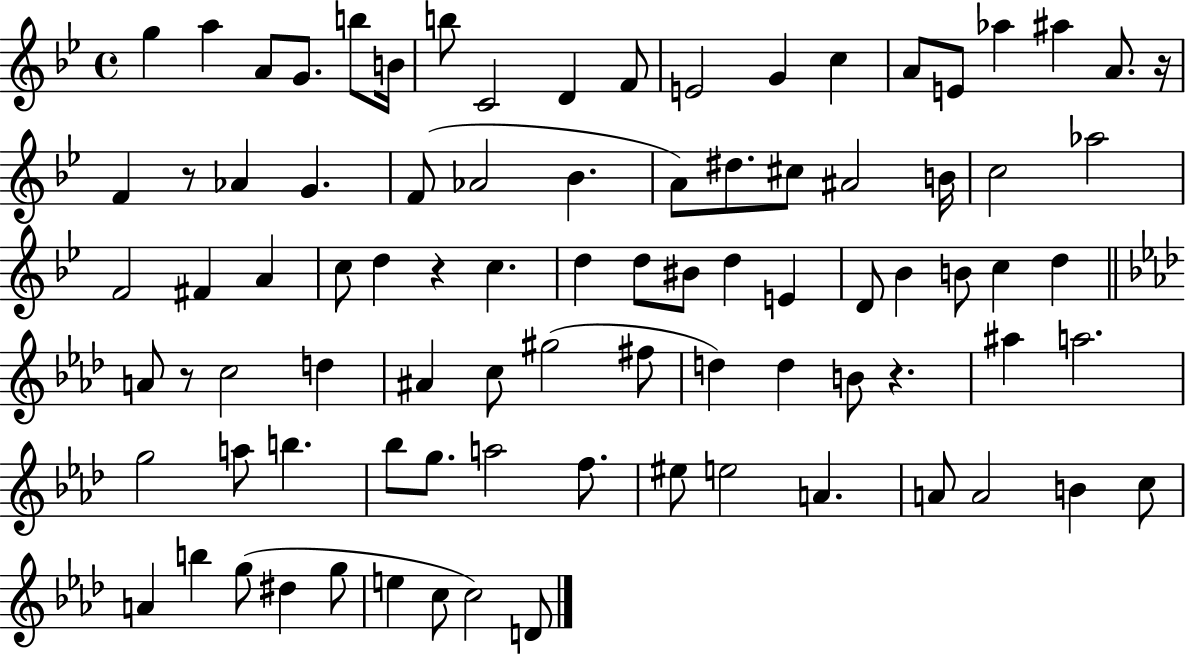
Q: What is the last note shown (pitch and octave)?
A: D4